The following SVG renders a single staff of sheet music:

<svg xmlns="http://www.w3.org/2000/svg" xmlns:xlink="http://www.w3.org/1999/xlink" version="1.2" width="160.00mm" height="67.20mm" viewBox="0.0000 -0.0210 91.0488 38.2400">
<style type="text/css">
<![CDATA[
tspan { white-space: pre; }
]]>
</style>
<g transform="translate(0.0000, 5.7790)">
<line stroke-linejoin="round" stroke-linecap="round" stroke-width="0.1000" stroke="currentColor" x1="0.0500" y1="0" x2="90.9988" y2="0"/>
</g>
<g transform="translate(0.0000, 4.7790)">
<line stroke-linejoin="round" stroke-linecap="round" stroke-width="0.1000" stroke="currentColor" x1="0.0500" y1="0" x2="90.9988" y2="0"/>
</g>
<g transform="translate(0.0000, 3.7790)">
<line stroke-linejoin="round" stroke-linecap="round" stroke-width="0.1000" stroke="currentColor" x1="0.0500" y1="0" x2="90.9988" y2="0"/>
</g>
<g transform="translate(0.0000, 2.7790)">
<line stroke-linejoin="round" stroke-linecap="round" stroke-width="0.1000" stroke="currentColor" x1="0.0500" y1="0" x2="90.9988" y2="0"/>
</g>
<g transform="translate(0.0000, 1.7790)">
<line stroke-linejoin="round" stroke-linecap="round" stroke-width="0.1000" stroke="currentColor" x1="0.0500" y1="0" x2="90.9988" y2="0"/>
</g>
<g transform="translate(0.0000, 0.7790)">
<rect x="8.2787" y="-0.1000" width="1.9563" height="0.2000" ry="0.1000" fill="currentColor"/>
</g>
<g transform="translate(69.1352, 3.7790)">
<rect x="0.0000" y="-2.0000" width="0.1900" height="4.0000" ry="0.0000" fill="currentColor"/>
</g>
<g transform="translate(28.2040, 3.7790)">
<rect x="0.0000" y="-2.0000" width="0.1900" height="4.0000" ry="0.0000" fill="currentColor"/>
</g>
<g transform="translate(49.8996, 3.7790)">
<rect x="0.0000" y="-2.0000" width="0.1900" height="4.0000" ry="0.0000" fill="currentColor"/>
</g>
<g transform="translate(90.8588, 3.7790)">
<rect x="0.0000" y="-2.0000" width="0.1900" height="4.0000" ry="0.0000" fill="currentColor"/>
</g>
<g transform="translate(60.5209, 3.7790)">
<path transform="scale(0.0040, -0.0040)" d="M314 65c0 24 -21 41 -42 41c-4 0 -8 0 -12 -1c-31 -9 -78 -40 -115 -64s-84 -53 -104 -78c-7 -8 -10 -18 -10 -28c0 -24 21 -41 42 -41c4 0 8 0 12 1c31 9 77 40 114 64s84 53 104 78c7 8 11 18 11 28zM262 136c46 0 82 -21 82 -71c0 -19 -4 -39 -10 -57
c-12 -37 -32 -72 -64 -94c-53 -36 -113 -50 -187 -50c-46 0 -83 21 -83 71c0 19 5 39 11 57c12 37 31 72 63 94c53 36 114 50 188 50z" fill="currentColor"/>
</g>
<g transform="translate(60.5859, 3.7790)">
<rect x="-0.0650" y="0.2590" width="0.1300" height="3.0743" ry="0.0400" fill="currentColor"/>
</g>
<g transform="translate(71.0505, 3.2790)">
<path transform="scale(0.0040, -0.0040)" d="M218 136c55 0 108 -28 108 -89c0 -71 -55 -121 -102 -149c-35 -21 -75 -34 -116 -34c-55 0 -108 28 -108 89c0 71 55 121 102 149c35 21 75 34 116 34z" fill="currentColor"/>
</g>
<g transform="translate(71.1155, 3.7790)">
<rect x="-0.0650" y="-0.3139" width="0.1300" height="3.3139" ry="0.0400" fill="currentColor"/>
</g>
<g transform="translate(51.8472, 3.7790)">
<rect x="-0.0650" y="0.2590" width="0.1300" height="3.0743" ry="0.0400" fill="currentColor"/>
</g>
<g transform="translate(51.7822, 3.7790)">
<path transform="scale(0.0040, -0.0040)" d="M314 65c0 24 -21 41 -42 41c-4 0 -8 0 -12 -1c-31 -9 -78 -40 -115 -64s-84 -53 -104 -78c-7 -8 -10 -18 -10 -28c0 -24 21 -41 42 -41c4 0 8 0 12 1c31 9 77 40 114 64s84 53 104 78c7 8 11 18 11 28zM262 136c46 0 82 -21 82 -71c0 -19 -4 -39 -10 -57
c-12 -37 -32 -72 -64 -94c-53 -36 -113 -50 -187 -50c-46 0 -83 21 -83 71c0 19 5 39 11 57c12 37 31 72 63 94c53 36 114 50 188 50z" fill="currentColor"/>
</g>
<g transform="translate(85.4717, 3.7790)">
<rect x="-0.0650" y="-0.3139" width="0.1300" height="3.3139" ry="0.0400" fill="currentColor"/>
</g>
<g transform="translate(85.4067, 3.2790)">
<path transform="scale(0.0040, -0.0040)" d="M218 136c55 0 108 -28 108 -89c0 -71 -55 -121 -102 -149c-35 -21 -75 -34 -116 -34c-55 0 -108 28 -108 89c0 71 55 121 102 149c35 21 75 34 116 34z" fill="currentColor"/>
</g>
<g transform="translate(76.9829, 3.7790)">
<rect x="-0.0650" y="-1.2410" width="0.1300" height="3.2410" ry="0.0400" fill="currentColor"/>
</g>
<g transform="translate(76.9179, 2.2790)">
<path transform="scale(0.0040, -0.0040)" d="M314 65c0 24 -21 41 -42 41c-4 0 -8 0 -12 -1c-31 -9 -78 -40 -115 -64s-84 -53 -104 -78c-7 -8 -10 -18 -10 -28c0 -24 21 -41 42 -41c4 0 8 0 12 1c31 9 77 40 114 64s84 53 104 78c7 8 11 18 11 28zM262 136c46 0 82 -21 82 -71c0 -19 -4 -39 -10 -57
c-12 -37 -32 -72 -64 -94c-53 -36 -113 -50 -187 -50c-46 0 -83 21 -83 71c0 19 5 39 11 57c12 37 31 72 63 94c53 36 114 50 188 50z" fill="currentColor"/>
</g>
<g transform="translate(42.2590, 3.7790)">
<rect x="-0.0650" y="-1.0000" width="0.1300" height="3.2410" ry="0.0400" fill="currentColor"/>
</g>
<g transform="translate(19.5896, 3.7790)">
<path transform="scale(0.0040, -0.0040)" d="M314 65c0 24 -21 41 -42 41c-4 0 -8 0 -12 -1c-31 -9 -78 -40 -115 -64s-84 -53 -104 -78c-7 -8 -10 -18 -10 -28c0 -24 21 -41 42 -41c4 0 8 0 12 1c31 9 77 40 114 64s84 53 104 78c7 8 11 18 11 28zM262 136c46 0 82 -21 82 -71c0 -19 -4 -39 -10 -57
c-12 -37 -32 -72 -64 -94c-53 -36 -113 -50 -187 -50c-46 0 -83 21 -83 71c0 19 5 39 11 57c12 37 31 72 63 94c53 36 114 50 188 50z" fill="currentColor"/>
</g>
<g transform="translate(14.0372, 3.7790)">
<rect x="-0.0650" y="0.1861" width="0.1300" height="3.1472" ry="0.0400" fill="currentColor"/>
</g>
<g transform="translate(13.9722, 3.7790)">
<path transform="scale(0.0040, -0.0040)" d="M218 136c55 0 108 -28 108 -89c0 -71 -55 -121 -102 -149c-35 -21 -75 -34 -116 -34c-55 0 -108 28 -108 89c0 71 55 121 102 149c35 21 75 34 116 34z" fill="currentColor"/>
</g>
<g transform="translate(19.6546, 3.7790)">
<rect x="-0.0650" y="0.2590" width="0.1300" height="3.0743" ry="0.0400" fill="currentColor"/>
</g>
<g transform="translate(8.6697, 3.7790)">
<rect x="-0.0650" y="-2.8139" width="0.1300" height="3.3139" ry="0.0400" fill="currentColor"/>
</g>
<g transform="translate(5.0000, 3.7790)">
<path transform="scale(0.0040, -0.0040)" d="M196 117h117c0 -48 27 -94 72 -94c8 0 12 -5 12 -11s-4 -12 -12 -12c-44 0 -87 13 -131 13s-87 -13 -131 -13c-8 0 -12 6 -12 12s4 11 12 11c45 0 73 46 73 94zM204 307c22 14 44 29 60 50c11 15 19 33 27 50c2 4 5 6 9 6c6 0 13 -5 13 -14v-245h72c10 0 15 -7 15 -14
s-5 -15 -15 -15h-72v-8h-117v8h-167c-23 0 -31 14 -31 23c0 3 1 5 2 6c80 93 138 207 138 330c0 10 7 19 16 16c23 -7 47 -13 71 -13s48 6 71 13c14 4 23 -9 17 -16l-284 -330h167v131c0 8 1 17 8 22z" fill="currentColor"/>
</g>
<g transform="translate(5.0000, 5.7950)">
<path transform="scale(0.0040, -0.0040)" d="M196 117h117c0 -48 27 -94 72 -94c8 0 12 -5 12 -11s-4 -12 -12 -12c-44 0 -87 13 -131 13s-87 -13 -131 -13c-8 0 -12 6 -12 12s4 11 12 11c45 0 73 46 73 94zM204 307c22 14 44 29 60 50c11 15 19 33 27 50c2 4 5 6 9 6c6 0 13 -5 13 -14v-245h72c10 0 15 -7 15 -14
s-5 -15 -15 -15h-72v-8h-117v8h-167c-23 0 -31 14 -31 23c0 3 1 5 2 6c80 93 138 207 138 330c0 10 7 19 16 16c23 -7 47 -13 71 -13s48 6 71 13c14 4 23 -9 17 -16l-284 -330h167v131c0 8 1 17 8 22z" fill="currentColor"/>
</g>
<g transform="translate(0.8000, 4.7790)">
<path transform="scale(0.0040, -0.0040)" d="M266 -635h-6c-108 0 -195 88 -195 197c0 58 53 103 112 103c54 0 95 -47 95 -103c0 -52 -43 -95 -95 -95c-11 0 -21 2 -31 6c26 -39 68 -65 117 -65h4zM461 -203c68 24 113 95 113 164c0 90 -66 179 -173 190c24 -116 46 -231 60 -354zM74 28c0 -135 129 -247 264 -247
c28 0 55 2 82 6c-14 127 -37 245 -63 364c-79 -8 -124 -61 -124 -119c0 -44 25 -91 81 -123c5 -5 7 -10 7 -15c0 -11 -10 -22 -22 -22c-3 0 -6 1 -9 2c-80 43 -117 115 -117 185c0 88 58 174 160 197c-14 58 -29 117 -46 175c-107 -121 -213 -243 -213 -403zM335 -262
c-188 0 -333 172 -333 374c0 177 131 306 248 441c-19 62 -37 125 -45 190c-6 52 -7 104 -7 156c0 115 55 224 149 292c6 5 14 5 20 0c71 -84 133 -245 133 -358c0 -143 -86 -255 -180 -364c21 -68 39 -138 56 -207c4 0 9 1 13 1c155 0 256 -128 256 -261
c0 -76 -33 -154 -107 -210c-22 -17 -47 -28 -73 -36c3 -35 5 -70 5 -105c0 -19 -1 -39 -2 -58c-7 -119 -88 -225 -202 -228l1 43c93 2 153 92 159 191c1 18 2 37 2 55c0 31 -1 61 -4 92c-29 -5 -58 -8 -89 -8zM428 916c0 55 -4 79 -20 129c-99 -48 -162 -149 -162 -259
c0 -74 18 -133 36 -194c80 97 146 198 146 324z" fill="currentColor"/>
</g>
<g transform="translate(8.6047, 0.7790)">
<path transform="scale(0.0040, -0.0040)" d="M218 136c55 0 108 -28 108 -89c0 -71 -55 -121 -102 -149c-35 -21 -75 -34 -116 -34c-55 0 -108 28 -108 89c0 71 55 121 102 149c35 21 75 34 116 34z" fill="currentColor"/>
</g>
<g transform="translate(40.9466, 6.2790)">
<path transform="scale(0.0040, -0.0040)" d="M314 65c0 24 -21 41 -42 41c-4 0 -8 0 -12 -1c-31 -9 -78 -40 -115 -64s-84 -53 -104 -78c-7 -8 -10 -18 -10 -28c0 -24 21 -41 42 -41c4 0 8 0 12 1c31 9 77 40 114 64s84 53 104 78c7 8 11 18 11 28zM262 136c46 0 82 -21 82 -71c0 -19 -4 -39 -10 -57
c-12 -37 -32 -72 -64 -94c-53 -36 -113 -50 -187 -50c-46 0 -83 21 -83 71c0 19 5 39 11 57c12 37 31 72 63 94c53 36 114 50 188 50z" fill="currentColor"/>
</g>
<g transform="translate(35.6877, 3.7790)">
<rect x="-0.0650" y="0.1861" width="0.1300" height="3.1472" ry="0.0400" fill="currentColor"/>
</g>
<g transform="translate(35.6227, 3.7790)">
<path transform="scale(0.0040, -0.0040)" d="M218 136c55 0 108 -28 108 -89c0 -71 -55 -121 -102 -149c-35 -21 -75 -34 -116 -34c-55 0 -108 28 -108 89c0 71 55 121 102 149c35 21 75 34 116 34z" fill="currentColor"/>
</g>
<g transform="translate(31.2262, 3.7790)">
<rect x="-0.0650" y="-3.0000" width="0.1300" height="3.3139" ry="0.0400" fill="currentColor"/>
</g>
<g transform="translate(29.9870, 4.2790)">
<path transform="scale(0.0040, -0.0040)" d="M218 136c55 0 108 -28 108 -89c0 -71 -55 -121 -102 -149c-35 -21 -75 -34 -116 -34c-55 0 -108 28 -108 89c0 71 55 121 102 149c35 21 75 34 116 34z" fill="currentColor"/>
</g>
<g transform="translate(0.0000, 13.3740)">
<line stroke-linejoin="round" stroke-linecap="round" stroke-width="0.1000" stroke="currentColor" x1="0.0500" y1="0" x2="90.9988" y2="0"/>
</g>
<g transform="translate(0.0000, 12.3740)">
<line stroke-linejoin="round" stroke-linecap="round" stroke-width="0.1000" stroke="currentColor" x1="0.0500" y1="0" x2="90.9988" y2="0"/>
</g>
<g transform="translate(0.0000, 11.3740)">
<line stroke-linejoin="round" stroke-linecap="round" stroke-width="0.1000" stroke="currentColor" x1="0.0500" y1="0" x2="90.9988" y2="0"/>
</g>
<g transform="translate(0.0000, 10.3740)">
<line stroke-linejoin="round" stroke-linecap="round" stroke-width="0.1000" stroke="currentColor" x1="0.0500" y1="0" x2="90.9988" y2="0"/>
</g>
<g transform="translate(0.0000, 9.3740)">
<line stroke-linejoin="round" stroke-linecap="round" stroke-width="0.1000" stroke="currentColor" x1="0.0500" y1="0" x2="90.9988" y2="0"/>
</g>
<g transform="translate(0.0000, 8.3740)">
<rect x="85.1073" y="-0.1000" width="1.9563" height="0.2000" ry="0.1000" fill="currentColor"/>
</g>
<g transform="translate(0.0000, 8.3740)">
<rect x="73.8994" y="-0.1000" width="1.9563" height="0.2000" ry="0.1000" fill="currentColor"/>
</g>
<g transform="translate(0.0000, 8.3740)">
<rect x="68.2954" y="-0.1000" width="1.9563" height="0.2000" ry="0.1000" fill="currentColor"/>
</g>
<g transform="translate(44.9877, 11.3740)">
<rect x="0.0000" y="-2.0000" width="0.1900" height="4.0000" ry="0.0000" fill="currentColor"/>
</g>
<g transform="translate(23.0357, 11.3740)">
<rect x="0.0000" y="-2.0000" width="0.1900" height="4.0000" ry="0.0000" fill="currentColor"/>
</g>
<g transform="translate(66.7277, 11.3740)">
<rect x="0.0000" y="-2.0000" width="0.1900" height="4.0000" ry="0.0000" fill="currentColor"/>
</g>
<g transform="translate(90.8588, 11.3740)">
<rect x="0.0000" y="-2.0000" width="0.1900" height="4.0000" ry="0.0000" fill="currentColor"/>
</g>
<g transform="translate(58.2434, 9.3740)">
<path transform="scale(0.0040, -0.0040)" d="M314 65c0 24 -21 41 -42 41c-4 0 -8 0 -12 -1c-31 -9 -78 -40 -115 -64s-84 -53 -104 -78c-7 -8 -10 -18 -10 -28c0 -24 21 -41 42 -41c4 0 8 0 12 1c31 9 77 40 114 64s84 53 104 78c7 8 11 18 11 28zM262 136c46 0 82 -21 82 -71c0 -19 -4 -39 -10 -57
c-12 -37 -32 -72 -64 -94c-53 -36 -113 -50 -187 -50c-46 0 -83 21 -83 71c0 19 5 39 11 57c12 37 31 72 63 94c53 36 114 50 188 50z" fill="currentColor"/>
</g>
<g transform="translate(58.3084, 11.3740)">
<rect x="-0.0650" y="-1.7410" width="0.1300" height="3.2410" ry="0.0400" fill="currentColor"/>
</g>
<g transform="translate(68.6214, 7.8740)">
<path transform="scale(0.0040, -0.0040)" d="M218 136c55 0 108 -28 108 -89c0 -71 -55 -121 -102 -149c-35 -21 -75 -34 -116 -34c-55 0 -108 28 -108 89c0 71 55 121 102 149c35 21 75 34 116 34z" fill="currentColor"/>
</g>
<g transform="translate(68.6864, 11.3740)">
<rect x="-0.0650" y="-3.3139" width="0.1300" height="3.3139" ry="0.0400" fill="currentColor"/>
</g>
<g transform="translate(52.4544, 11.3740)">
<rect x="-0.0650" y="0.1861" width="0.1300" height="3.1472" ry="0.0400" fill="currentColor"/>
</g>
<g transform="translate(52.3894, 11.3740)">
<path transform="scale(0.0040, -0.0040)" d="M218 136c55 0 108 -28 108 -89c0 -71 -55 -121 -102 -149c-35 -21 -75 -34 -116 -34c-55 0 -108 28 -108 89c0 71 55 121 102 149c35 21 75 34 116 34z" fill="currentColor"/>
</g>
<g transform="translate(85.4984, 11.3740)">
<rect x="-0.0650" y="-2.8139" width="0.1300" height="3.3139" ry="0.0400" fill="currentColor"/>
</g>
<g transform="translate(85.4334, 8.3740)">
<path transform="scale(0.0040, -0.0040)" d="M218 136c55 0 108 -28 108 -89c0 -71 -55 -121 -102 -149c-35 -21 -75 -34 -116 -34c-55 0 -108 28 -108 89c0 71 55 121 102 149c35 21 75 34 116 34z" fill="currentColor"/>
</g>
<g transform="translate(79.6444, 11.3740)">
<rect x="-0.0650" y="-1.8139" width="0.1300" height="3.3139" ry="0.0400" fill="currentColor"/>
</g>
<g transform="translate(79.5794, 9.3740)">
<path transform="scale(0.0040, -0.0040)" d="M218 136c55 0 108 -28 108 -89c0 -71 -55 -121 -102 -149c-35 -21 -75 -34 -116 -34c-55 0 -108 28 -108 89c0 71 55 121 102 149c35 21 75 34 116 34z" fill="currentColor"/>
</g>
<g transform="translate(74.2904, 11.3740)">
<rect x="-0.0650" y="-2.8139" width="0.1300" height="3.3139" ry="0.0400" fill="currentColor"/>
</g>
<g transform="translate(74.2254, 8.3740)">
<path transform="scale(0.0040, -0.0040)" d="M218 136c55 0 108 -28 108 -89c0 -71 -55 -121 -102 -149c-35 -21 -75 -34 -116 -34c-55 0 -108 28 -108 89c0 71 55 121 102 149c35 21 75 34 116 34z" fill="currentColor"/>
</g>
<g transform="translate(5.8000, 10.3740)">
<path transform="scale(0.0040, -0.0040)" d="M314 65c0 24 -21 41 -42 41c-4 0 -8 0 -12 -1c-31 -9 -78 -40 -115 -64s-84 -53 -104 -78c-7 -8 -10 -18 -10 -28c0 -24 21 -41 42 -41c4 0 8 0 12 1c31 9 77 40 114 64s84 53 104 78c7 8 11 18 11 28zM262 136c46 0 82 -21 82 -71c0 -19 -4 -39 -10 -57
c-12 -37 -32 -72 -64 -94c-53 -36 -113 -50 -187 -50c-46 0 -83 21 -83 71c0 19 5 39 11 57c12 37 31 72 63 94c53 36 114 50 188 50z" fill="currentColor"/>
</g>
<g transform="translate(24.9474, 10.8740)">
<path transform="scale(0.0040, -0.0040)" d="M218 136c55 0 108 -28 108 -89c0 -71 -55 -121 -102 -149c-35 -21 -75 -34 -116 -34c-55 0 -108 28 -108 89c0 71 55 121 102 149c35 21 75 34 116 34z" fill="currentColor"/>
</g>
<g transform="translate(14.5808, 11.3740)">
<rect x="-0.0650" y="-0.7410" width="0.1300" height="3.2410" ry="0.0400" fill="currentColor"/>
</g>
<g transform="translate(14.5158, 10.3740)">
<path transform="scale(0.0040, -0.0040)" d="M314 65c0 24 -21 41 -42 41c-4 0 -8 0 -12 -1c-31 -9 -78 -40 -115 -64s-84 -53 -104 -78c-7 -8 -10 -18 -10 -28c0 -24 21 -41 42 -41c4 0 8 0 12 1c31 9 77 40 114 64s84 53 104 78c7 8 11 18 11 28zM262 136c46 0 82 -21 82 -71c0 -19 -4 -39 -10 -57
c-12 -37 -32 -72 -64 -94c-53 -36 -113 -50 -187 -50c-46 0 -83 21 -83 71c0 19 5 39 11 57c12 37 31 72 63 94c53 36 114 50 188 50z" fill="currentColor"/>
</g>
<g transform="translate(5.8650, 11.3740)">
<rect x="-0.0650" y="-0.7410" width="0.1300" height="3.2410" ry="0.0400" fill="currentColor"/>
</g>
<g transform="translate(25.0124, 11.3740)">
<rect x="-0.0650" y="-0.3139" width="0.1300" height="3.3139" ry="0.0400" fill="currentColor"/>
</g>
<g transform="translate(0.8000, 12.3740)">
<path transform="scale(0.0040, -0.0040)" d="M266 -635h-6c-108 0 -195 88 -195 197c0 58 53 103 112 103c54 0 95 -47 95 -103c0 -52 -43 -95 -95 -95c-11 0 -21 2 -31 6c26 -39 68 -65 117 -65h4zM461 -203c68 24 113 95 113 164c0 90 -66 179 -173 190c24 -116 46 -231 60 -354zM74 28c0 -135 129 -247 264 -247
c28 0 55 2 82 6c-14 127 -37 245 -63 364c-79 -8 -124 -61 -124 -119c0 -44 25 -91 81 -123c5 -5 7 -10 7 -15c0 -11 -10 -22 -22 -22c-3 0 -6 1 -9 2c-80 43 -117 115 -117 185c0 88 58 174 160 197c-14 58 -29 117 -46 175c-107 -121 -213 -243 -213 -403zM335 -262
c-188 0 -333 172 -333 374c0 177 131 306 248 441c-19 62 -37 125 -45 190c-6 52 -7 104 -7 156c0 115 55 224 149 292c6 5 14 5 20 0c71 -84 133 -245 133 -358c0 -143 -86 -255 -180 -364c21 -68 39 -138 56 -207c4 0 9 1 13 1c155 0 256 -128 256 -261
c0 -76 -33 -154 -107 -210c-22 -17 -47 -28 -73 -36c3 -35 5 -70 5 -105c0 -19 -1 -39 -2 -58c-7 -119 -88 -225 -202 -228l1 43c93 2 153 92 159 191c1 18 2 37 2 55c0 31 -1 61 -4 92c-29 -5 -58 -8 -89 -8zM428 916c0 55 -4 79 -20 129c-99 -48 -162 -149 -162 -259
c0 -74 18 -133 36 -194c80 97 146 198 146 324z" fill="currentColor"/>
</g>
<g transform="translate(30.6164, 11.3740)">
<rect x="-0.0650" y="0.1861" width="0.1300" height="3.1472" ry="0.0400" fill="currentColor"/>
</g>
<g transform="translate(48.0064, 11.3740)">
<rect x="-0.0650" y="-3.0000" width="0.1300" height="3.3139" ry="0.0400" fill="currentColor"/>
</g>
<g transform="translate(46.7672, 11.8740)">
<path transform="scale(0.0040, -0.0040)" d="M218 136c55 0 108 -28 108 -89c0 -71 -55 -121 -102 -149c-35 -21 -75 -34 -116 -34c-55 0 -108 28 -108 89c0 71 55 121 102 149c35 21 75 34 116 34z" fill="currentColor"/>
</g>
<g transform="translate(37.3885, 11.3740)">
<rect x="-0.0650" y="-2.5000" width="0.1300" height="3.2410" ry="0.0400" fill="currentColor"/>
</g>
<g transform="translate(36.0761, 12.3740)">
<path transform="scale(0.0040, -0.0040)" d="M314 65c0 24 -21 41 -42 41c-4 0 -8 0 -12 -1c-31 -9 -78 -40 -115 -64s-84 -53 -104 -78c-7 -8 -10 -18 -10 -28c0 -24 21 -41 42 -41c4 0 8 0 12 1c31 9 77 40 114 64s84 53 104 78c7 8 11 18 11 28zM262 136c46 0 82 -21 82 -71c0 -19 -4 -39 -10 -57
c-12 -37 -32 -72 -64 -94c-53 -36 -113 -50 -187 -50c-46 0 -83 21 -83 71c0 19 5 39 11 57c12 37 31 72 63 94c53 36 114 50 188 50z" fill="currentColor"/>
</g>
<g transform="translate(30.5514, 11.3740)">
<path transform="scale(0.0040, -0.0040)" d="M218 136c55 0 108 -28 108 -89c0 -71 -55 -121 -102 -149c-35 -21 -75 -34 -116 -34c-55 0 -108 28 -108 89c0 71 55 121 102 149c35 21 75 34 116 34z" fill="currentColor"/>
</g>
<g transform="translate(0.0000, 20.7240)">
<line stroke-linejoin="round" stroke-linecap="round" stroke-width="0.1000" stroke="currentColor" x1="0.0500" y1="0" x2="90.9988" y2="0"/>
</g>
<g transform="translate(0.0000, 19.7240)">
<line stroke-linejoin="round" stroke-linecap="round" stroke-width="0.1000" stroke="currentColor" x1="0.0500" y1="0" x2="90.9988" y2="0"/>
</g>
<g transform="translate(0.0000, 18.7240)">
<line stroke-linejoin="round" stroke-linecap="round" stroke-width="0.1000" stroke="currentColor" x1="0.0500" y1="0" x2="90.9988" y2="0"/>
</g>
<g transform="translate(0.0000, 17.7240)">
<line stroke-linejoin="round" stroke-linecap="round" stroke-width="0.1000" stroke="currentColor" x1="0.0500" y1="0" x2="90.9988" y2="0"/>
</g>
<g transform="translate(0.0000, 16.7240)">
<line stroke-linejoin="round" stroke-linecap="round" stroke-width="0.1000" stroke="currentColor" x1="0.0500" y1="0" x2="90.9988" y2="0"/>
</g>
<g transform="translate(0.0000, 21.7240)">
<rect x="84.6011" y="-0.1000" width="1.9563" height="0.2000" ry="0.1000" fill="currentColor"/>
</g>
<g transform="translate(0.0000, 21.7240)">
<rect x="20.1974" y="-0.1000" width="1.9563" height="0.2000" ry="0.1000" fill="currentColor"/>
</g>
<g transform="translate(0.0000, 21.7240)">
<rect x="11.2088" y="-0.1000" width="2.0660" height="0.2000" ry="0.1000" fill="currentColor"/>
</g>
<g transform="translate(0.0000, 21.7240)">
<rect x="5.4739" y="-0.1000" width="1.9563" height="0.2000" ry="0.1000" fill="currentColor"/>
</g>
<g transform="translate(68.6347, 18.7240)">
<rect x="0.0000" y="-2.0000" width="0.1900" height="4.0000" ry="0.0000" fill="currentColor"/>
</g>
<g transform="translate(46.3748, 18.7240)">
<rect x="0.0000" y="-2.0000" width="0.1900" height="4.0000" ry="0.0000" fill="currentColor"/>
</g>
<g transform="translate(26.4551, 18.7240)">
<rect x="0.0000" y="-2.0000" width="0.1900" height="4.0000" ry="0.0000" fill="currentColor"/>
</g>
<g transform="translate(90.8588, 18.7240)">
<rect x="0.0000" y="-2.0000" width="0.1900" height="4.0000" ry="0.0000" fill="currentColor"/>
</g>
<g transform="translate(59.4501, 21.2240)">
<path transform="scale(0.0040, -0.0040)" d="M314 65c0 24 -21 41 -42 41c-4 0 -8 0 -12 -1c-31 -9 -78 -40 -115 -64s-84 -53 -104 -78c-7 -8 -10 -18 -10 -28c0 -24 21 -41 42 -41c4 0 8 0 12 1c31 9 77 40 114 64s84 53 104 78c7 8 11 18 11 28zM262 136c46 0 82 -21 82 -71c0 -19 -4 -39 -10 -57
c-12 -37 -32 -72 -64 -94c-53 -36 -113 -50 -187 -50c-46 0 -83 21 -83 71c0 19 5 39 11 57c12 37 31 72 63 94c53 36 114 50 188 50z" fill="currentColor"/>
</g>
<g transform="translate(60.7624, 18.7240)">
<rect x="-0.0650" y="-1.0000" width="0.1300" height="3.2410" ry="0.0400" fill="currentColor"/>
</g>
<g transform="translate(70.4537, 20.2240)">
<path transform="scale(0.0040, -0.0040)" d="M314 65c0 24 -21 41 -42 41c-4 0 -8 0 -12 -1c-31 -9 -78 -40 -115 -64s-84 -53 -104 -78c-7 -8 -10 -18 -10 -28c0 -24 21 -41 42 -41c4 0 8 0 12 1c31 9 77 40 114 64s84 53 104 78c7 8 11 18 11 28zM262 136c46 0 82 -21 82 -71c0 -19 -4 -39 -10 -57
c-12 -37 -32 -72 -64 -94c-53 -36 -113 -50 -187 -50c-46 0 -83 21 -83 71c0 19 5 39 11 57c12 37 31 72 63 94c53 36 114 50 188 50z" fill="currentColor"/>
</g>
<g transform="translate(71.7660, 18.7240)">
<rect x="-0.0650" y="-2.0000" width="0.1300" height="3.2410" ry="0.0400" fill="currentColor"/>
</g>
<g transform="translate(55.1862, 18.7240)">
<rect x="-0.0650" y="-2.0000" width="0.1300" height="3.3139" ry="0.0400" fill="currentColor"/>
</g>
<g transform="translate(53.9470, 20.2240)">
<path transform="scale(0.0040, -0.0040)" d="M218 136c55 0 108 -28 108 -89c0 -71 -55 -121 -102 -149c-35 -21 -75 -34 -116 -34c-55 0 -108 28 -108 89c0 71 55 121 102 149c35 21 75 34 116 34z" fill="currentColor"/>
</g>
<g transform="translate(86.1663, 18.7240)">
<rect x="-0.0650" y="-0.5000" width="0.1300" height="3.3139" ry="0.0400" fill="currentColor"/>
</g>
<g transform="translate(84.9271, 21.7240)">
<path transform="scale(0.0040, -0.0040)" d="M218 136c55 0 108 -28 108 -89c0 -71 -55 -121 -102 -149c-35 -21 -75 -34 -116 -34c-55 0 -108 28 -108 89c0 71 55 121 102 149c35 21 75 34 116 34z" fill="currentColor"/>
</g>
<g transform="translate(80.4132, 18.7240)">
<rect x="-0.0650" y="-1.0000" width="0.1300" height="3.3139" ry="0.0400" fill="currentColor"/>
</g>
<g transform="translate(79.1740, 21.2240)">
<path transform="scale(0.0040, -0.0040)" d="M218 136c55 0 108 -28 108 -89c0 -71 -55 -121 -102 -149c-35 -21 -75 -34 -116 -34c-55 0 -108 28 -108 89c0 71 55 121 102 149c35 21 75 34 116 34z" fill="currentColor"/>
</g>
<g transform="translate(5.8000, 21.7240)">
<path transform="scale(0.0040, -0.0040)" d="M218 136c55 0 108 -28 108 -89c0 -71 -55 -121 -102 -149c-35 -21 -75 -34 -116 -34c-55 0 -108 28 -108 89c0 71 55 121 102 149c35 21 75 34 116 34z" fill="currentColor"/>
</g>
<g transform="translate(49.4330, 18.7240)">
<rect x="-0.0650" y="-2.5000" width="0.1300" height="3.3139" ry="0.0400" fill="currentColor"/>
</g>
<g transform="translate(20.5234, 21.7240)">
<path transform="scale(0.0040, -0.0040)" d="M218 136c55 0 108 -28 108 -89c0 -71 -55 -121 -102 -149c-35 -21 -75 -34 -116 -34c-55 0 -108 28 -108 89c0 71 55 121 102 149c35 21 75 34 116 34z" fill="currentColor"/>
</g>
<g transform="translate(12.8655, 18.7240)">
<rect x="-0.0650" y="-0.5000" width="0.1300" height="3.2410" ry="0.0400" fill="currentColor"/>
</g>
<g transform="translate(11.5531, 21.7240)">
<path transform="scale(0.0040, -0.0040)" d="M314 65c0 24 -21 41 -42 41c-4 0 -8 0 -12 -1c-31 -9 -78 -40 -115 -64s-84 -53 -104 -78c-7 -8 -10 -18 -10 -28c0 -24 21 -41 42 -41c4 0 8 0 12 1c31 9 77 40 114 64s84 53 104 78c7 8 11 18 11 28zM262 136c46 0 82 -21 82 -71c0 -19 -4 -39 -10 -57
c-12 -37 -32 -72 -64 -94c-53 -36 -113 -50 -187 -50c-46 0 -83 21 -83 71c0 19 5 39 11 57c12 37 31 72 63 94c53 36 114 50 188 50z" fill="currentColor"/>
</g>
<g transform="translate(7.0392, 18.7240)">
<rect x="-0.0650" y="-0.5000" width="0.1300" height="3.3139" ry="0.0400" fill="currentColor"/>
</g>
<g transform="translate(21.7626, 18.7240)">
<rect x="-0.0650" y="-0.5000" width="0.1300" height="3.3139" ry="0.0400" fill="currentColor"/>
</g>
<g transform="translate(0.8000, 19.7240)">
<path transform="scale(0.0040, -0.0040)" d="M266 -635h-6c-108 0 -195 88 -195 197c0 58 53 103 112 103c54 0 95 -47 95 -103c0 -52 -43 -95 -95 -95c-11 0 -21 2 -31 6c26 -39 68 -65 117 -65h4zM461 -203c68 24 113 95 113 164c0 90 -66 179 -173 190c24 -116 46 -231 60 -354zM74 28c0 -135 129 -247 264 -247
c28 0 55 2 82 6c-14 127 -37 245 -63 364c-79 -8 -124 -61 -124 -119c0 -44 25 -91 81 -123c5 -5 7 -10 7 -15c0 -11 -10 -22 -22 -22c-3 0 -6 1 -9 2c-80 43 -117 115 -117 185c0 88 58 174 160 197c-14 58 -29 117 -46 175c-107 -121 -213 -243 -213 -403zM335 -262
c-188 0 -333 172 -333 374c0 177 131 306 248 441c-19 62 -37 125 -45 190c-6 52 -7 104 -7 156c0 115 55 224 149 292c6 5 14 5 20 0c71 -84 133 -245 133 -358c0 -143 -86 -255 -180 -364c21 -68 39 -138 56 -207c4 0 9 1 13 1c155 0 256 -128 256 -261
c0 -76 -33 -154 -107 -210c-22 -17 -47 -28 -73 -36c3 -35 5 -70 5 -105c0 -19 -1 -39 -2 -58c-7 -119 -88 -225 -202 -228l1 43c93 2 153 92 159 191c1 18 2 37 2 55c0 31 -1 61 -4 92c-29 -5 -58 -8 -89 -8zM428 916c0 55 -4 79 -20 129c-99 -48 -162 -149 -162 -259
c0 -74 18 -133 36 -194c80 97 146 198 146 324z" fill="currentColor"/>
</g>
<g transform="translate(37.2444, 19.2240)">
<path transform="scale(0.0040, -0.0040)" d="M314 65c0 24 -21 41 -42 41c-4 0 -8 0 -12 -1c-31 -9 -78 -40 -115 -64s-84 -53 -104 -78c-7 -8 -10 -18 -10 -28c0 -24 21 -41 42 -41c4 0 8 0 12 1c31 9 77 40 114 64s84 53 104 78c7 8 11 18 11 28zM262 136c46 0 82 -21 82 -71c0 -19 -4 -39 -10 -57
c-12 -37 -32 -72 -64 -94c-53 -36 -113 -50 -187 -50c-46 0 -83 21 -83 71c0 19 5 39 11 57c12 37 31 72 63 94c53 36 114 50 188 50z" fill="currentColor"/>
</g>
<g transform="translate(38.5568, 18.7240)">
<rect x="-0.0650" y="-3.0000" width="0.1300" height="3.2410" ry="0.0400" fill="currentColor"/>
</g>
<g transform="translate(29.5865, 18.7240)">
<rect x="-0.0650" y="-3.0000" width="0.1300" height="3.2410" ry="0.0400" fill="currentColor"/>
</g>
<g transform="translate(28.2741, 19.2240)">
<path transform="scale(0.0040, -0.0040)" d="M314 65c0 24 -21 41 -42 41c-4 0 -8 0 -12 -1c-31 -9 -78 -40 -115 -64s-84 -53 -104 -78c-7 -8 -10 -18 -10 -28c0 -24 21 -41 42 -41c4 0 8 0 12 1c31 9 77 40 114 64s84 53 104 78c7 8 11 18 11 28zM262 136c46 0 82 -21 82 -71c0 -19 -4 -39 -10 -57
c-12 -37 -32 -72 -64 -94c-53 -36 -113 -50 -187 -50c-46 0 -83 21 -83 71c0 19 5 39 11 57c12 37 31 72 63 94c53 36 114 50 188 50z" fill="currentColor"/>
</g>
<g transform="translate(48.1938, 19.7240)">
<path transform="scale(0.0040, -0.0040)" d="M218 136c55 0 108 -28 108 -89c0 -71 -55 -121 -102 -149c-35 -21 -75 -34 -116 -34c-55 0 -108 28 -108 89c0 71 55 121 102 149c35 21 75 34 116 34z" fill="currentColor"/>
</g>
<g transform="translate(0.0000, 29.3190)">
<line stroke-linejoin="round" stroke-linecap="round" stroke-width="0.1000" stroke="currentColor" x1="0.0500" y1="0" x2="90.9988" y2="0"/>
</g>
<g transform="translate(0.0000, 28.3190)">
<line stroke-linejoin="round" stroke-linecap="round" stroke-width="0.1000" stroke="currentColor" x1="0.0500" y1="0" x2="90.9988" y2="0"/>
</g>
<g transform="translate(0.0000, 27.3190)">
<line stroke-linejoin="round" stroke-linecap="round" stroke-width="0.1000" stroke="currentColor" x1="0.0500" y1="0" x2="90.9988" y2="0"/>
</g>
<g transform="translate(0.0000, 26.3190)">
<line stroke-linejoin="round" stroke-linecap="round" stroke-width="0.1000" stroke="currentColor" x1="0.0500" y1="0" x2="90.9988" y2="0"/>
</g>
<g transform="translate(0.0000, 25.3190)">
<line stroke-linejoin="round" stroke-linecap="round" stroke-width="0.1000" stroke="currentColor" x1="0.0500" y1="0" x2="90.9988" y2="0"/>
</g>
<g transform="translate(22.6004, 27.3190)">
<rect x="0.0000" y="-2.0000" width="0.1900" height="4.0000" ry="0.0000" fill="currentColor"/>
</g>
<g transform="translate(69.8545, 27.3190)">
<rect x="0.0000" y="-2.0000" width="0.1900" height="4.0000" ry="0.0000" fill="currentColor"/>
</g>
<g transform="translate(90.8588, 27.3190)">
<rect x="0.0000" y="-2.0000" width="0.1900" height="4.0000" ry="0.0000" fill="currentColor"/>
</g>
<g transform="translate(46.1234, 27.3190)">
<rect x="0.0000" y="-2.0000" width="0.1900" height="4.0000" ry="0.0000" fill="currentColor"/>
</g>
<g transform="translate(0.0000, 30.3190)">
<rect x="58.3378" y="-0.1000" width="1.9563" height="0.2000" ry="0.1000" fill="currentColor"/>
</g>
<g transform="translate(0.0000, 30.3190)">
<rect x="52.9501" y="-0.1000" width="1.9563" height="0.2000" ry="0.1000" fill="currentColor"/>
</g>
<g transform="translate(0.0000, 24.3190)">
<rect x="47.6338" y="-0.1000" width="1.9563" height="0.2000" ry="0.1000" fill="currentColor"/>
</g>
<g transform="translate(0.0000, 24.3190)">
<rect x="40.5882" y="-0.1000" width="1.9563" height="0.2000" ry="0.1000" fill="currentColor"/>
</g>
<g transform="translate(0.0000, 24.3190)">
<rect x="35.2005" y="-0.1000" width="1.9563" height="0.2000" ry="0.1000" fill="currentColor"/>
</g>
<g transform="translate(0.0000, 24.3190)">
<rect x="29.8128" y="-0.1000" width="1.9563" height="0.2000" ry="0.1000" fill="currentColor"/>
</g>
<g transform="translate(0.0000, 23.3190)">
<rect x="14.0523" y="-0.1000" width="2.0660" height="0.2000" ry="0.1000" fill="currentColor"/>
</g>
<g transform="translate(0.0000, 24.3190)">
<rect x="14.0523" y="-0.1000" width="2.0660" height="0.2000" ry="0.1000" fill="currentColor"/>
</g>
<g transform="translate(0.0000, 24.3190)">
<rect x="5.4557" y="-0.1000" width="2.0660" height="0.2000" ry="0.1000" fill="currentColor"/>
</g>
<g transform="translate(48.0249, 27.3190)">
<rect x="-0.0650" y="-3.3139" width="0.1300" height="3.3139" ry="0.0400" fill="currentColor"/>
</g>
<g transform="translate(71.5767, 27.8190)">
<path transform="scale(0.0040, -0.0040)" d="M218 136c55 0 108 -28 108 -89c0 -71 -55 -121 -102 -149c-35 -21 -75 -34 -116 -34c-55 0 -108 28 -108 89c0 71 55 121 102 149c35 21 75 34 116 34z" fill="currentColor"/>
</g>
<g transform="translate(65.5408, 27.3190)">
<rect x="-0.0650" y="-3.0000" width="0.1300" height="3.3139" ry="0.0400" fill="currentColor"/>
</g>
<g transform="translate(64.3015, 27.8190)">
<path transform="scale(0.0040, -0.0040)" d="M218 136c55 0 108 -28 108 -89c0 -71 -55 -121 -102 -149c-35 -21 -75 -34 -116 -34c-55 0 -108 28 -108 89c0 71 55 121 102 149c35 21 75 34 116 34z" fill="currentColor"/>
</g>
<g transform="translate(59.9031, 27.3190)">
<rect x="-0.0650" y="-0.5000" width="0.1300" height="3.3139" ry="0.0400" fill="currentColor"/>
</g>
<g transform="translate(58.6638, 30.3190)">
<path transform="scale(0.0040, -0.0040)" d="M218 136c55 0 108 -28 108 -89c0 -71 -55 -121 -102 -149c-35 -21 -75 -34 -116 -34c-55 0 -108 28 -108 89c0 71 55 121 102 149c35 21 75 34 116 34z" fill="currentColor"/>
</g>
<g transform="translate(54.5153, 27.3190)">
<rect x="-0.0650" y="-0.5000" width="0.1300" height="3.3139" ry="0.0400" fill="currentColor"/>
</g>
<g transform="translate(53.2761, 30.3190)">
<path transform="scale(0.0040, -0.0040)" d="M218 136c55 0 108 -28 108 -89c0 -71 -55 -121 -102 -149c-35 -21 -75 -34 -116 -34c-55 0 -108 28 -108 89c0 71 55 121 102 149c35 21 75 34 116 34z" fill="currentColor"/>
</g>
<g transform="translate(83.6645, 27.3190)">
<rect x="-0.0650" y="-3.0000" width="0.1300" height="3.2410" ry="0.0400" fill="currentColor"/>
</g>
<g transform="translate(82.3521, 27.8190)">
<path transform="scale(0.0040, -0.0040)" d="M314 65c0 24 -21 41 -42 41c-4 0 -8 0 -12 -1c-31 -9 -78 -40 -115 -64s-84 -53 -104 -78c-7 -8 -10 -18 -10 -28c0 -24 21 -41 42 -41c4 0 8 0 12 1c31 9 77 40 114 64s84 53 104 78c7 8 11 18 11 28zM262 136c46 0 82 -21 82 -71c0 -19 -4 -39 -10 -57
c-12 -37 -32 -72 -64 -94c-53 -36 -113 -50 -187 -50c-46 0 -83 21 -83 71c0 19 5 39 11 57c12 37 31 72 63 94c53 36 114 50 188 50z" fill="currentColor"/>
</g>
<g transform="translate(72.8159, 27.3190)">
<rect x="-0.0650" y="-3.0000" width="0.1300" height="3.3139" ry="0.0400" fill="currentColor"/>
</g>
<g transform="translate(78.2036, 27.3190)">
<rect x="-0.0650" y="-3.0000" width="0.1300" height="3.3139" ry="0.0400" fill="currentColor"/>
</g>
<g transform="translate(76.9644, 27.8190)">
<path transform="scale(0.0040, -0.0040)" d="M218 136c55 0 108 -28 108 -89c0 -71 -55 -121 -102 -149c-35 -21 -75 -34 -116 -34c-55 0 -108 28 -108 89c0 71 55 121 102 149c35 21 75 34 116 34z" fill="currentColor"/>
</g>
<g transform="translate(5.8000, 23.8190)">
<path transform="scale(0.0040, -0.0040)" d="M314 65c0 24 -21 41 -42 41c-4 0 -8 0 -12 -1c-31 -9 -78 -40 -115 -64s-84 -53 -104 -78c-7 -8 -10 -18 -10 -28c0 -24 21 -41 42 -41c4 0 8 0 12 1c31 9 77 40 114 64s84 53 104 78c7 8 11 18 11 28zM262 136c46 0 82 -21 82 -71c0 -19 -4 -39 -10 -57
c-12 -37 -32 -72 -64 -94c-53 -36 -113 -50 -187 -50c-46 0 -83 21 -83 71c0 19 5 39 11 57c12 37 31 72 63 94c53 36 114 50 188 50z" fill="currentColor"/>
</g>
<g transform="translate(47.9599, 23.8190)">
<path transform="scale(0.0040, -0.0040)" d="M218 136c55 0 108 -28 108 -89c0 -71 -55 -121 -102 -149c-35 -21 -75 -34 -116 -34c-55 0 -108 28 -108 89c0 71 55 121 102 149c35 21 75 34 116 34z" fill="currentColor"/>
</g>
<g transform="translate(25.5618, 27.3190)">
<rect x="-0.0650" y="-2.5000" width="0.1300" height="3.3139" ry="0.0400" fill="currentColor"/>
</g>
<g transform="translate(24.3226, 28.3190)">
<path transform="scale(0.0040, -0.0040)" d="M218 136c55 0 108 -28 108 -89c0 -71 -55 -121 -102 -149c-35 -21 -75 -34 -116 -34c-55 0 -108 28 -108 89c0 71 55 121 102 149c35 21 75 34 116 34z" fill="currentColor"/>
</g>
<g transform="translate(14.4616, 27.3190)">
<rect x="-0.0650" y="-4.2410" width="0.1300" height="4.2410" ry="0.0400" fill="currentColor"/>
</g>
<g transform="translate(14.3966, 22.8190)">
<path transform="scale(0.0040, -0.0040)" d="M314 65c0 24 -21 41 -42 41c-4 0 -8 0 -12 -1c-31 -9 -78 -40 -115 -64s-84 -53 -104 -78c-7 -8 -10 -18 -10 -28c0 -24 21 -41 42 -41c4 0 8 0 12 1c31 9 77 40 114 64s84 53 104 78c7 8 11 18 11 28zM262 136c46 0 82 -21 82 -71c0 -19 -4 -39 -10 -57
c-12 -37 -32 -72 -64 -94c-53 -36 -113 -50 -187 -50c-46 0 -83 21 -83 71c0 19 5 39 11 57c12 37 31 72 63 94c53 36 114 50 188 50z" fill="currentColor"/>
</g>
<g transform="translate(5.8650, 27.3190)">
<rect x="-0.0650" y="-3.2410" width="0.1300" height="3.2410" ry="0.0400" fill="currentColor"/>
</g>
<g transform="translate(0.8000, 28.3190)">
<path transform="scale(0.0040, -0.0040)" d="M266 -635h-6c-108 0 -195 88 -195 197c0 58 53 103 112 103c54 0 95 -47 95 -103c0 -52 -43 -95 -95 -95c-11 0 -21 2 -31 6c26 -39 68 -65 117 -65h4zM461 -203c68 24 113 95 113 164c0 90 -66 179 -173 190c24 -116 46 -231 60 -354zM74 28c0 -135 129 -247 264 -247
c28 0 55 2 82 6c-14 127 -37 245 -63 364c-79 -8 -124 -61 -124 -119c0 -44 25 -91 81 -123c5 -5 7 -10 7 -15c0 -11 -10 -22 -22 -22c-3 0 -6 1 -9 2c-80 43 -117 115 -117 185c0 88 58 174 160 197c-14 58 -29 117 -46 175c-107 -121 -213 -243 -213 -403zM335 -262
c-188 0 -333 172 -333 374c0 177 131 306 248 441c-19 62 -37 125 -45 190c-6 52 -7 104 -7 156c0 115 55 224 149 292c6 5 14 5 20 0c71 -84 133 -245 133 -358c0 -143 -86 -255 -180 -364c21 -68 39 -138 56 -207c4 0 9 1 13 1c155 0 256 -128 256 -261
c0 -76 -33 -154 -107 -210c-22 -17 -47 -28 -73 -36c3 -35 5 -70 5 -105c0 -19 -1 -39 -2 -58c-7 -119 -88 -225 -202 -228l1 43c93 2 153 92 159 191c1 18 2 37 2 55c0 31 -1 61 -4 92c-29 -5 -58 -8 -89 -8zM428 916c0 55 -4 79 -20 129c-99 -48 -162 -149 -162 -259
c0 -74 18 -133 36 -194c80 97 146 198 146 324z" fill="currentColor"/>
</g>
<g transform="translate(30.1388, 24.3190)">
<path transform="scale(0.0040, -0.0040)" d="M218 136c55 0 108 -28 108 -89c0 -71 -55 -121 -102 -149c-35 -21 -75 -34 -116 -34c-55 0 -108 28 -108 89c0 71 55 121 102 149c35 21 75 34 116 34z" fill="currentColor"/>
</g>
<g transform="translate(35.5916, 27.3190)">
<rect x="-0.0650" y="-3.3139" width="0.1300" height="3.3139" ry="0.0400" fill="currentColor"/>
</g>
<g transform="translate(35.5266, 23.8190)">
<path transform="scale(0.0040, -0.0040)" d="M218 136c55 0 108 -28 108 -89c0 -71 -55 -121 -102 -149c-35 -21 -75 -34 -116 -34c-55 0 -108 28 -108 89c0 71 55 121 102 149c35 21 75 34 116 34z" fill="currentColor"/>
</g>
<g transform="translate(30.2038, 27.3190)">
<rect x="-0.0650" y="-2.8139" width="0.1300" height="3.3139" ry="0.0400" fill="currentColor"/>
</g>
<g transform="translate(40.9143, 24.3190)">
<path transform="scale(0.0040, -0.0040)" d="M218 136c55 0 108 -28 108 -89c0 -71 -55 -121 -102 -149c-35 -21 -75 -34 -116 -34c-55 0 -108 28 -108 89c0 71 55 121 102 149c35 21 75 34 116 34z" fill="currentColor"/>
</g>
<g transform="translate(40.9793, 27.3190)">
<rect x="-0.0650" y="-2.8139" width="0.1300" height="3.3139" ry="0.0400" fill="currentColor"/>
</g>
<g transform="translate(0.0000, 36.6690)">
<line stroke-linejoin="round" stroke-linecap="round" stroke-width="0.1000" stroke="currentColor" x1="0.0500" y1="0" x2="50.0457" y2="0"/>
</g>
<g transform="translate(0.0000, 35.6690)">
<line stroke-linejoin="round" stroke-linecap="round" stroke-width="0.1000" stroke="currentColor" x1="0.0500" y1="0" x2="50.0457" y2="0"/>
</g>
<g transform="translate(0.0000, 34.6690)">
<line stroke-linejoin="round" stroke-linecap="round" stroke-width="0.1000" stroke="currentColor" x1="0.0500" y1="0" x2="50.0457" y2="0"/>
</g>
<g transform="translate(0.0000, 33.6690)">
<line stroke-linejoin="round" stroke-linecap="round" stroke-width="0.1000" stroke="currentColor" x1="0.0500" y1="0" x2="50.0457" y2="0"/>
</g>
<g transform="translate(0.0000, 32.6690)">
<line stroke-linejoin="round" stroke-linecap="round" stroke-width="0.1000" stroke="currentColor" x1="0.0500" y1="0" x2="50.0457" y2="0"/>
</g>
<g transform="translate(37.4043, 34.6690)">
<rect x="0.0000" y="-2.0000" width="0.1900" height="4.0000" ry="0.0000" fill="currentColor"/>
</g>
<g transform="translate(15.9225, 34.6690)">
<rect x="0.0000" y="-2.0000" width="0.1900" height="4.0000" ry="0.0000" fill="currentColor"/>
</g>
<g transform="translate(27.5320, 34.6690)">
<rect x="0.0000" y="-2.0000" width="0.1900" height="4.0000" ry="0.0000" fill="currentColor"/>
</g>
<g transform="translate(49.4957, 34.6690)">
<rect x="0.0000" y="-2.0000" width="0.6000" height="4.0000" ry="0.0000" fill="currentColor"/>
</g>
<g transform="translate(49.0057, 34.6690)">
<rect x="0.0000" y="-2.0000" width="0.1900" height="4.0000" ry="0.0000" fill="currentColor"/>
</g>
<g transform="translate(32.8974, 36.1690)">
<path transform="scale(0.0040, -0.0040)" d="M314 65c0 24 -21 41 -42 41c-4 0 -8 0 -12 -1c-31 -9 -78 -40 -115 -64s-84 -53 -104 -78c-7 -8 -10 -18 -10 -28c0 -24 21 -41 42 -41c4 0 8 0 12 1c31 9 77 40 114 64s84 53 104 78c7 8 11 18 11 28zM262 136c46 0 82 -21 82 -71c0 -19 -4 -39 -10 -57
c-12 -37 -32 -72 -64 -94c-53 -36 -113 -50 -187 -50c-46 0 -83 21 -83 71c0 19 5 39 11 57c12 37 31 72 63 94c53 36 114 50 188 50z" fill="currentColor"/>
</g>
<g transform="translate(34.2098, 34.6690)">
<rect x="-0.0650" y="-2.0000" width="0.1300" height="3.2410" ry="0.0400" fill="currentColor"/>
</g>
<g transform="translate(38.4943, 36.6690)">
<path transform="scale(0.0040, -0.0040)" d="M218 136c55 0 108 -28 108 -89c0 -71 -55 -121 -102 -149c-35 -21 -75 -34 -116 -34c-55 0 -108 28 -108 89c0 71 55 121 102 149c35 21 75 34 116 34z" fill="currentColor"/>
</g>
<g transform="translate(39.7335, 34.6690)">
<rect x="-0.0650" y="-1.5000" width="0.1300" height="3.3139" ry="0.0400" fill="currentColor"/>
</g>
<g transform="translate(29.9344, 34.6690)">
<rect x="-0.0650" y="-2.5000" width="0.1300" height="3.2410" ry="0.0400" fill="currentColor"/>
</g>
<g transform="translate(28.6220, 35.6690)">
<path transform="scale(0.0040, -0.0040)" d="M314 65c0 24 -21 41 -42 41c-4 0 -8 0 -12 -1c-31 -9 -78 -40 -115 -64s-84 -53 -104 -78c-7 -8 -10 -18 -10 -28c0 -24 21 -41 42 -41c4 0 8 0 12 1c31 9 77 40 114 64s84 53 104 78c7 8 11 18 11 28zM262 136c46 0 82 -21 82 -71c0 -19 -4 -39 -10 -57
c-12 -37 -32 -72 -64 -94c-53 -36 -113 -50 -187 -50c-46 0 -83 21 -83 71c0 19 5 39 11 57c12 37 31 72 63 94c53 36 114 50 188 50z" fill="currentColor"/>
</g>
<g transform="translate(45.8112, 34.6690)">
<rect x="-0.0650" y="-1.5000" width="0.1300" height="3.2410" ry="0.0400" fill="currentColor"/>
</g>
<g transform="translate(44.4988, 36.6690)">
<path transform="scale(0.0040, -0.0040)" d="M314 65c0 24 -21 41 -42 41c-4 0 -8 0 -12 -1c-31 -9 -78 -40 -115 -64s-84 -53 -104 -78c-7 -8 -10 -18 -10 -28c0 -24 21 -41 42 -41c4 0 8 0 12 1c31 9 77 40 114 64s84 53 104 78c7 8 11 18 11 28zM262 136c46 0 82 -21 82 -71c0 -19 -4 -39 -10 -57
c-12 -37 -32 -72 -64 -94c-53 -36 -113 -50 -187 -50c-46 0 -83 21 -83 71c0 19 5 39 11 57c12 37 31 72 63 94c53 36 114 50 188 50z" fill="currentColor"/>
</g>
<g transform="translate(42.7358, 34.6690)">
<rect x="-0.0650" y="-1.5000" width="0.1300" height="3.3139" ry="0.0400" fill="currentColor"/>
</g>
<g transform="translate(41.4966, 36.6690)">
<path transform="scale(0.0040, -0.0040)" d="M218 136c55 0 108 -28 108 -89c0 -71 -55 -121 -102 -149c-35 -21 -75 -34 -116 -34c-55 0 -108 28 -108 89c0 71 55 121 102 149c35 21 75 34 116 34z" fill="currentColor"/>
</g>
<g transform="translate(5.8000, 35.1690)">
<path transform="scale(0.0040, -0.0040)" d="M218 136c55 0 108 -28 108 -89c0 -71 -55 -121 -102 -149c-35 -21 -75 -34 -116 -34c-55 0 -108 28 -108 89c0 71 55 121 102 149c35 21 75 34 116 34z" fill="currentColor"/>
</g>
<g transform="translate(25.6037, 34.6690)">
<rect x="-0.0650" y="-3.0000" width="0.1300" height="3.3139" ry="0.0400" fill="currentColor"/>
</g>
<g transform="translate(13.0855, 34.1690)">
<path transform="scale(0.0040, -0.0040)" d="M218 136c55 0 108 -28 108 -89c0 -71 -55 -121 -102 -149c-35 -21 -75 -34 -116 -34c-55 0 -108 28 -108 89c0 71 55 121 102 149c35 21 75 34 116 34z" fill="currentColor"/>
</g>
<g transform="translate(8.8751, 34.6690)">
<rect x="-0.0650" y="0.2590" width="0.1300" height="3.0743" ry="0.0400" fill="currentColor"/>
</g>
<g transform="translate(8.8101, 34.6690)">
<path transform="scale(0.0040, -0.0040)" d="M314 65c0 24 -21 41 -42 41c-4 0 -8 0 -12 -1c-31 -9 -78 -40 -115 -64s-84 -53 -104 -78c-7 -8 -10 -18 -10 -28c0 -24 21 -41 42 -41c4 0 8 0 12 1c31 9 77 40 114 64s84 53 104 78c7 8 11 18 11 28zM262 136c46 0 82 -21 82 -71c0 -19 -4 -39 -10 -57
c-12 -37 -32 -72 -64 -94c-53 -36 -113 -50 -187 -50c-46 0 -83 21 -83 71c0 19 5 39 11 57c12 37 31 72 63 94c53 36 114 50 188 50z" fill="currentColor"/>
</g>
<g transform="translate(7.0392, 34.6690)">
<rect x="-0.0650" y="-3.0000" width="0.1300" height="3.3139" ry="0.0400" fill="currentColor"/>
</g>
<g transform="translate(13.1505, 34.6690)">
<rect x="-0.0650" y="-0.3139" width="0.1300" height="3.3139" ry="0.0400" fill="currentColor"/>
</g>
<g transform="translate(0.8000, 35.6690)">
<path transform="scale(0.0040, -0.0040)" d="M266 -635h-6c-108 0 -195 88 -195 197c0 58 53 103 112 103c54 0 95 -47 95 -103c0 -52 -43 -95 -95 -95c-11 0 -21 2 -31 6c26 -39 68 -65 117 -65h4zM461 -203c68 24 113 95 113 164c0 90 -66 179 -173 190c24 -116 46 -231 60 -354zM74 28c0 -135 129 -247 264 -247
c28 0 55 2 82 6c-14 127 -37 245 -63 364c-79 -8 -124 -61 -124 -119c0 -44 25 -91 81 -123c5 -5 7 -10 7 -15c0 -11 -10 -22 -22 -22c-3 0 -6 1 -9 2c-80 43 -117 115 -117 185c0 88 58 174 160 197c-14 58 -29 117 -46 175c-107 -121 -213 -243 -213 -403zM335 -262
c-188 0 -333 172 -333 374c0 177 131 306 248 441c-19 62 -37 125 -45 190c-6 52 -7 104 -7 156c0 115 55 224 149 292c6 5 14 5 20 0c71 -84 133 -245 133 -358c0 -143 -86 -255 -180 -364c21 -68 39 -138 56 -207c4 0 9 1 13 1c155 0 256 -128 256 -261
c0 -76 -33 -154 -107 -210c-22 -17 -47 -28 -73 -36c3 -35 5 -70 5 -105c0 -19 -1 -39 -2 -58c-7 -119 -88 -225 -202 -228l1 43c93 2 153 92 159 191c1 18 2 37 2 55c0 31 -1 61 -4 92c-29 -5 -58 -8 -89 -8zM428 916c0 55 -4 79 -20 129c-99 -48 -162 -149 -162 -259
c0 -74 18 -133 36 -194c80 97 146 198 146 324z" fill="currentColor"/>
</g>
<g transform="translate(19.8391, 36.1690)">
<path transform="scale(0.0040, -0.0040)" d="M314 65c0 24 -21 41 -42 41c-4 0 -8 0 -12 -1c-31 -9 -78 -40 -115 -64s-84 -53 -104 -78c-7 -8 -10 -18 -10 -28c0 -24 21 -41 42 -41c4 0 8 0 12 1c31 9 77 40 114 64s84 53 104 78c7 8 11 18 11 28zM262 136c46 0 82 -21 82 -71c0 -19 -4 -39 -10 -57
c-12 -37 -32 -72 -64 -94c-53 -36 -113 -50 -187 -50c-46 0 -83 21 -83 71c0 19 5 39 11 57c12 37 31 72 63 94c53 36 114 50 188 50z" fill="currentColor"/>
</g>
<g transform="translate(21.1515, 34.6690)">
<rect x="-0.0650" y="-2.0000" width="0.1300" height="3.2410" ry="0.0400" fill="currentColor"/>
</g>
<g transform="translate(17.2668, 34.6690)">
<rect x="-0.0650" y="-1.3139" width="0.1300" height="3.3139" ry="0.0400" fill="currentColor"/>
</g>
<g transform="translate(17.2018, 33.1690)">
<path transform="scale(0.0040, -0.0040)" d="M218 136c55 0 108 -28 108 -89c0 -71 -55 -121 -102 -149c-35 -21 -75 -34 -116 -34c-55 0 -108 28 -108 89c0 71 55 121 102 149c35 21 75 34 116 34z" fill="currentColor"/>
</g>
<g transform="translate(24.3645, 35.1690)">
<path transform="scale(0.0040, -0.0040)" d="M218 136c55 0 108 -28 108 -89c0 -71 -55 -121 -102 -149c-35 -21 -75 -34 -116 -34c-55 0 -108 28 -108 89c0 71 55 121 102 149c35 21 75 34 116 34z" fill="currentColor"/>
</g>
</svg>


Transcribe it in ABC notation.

X:1
T:
M:4/4
L:1/8
K:C
a2 B2 B4 | A2 B2 D4 | B4 B4 | c2 e4 c2 |
d4 d4 | c2 B2 G4 | A2 B2 f4 | b2 a2 f2 a2 |
C2 C4 C2 | A4 A4 | G2 F2 D4 | F4 D2 C2 |
b4 d'4 | G2 a2 b2 a2 | b2 C2 C2 A2 | A2 A2 A4 |
A2 B4 c2 | e2 F4 A2 | G4 F4 | E2 E2 E4 |]